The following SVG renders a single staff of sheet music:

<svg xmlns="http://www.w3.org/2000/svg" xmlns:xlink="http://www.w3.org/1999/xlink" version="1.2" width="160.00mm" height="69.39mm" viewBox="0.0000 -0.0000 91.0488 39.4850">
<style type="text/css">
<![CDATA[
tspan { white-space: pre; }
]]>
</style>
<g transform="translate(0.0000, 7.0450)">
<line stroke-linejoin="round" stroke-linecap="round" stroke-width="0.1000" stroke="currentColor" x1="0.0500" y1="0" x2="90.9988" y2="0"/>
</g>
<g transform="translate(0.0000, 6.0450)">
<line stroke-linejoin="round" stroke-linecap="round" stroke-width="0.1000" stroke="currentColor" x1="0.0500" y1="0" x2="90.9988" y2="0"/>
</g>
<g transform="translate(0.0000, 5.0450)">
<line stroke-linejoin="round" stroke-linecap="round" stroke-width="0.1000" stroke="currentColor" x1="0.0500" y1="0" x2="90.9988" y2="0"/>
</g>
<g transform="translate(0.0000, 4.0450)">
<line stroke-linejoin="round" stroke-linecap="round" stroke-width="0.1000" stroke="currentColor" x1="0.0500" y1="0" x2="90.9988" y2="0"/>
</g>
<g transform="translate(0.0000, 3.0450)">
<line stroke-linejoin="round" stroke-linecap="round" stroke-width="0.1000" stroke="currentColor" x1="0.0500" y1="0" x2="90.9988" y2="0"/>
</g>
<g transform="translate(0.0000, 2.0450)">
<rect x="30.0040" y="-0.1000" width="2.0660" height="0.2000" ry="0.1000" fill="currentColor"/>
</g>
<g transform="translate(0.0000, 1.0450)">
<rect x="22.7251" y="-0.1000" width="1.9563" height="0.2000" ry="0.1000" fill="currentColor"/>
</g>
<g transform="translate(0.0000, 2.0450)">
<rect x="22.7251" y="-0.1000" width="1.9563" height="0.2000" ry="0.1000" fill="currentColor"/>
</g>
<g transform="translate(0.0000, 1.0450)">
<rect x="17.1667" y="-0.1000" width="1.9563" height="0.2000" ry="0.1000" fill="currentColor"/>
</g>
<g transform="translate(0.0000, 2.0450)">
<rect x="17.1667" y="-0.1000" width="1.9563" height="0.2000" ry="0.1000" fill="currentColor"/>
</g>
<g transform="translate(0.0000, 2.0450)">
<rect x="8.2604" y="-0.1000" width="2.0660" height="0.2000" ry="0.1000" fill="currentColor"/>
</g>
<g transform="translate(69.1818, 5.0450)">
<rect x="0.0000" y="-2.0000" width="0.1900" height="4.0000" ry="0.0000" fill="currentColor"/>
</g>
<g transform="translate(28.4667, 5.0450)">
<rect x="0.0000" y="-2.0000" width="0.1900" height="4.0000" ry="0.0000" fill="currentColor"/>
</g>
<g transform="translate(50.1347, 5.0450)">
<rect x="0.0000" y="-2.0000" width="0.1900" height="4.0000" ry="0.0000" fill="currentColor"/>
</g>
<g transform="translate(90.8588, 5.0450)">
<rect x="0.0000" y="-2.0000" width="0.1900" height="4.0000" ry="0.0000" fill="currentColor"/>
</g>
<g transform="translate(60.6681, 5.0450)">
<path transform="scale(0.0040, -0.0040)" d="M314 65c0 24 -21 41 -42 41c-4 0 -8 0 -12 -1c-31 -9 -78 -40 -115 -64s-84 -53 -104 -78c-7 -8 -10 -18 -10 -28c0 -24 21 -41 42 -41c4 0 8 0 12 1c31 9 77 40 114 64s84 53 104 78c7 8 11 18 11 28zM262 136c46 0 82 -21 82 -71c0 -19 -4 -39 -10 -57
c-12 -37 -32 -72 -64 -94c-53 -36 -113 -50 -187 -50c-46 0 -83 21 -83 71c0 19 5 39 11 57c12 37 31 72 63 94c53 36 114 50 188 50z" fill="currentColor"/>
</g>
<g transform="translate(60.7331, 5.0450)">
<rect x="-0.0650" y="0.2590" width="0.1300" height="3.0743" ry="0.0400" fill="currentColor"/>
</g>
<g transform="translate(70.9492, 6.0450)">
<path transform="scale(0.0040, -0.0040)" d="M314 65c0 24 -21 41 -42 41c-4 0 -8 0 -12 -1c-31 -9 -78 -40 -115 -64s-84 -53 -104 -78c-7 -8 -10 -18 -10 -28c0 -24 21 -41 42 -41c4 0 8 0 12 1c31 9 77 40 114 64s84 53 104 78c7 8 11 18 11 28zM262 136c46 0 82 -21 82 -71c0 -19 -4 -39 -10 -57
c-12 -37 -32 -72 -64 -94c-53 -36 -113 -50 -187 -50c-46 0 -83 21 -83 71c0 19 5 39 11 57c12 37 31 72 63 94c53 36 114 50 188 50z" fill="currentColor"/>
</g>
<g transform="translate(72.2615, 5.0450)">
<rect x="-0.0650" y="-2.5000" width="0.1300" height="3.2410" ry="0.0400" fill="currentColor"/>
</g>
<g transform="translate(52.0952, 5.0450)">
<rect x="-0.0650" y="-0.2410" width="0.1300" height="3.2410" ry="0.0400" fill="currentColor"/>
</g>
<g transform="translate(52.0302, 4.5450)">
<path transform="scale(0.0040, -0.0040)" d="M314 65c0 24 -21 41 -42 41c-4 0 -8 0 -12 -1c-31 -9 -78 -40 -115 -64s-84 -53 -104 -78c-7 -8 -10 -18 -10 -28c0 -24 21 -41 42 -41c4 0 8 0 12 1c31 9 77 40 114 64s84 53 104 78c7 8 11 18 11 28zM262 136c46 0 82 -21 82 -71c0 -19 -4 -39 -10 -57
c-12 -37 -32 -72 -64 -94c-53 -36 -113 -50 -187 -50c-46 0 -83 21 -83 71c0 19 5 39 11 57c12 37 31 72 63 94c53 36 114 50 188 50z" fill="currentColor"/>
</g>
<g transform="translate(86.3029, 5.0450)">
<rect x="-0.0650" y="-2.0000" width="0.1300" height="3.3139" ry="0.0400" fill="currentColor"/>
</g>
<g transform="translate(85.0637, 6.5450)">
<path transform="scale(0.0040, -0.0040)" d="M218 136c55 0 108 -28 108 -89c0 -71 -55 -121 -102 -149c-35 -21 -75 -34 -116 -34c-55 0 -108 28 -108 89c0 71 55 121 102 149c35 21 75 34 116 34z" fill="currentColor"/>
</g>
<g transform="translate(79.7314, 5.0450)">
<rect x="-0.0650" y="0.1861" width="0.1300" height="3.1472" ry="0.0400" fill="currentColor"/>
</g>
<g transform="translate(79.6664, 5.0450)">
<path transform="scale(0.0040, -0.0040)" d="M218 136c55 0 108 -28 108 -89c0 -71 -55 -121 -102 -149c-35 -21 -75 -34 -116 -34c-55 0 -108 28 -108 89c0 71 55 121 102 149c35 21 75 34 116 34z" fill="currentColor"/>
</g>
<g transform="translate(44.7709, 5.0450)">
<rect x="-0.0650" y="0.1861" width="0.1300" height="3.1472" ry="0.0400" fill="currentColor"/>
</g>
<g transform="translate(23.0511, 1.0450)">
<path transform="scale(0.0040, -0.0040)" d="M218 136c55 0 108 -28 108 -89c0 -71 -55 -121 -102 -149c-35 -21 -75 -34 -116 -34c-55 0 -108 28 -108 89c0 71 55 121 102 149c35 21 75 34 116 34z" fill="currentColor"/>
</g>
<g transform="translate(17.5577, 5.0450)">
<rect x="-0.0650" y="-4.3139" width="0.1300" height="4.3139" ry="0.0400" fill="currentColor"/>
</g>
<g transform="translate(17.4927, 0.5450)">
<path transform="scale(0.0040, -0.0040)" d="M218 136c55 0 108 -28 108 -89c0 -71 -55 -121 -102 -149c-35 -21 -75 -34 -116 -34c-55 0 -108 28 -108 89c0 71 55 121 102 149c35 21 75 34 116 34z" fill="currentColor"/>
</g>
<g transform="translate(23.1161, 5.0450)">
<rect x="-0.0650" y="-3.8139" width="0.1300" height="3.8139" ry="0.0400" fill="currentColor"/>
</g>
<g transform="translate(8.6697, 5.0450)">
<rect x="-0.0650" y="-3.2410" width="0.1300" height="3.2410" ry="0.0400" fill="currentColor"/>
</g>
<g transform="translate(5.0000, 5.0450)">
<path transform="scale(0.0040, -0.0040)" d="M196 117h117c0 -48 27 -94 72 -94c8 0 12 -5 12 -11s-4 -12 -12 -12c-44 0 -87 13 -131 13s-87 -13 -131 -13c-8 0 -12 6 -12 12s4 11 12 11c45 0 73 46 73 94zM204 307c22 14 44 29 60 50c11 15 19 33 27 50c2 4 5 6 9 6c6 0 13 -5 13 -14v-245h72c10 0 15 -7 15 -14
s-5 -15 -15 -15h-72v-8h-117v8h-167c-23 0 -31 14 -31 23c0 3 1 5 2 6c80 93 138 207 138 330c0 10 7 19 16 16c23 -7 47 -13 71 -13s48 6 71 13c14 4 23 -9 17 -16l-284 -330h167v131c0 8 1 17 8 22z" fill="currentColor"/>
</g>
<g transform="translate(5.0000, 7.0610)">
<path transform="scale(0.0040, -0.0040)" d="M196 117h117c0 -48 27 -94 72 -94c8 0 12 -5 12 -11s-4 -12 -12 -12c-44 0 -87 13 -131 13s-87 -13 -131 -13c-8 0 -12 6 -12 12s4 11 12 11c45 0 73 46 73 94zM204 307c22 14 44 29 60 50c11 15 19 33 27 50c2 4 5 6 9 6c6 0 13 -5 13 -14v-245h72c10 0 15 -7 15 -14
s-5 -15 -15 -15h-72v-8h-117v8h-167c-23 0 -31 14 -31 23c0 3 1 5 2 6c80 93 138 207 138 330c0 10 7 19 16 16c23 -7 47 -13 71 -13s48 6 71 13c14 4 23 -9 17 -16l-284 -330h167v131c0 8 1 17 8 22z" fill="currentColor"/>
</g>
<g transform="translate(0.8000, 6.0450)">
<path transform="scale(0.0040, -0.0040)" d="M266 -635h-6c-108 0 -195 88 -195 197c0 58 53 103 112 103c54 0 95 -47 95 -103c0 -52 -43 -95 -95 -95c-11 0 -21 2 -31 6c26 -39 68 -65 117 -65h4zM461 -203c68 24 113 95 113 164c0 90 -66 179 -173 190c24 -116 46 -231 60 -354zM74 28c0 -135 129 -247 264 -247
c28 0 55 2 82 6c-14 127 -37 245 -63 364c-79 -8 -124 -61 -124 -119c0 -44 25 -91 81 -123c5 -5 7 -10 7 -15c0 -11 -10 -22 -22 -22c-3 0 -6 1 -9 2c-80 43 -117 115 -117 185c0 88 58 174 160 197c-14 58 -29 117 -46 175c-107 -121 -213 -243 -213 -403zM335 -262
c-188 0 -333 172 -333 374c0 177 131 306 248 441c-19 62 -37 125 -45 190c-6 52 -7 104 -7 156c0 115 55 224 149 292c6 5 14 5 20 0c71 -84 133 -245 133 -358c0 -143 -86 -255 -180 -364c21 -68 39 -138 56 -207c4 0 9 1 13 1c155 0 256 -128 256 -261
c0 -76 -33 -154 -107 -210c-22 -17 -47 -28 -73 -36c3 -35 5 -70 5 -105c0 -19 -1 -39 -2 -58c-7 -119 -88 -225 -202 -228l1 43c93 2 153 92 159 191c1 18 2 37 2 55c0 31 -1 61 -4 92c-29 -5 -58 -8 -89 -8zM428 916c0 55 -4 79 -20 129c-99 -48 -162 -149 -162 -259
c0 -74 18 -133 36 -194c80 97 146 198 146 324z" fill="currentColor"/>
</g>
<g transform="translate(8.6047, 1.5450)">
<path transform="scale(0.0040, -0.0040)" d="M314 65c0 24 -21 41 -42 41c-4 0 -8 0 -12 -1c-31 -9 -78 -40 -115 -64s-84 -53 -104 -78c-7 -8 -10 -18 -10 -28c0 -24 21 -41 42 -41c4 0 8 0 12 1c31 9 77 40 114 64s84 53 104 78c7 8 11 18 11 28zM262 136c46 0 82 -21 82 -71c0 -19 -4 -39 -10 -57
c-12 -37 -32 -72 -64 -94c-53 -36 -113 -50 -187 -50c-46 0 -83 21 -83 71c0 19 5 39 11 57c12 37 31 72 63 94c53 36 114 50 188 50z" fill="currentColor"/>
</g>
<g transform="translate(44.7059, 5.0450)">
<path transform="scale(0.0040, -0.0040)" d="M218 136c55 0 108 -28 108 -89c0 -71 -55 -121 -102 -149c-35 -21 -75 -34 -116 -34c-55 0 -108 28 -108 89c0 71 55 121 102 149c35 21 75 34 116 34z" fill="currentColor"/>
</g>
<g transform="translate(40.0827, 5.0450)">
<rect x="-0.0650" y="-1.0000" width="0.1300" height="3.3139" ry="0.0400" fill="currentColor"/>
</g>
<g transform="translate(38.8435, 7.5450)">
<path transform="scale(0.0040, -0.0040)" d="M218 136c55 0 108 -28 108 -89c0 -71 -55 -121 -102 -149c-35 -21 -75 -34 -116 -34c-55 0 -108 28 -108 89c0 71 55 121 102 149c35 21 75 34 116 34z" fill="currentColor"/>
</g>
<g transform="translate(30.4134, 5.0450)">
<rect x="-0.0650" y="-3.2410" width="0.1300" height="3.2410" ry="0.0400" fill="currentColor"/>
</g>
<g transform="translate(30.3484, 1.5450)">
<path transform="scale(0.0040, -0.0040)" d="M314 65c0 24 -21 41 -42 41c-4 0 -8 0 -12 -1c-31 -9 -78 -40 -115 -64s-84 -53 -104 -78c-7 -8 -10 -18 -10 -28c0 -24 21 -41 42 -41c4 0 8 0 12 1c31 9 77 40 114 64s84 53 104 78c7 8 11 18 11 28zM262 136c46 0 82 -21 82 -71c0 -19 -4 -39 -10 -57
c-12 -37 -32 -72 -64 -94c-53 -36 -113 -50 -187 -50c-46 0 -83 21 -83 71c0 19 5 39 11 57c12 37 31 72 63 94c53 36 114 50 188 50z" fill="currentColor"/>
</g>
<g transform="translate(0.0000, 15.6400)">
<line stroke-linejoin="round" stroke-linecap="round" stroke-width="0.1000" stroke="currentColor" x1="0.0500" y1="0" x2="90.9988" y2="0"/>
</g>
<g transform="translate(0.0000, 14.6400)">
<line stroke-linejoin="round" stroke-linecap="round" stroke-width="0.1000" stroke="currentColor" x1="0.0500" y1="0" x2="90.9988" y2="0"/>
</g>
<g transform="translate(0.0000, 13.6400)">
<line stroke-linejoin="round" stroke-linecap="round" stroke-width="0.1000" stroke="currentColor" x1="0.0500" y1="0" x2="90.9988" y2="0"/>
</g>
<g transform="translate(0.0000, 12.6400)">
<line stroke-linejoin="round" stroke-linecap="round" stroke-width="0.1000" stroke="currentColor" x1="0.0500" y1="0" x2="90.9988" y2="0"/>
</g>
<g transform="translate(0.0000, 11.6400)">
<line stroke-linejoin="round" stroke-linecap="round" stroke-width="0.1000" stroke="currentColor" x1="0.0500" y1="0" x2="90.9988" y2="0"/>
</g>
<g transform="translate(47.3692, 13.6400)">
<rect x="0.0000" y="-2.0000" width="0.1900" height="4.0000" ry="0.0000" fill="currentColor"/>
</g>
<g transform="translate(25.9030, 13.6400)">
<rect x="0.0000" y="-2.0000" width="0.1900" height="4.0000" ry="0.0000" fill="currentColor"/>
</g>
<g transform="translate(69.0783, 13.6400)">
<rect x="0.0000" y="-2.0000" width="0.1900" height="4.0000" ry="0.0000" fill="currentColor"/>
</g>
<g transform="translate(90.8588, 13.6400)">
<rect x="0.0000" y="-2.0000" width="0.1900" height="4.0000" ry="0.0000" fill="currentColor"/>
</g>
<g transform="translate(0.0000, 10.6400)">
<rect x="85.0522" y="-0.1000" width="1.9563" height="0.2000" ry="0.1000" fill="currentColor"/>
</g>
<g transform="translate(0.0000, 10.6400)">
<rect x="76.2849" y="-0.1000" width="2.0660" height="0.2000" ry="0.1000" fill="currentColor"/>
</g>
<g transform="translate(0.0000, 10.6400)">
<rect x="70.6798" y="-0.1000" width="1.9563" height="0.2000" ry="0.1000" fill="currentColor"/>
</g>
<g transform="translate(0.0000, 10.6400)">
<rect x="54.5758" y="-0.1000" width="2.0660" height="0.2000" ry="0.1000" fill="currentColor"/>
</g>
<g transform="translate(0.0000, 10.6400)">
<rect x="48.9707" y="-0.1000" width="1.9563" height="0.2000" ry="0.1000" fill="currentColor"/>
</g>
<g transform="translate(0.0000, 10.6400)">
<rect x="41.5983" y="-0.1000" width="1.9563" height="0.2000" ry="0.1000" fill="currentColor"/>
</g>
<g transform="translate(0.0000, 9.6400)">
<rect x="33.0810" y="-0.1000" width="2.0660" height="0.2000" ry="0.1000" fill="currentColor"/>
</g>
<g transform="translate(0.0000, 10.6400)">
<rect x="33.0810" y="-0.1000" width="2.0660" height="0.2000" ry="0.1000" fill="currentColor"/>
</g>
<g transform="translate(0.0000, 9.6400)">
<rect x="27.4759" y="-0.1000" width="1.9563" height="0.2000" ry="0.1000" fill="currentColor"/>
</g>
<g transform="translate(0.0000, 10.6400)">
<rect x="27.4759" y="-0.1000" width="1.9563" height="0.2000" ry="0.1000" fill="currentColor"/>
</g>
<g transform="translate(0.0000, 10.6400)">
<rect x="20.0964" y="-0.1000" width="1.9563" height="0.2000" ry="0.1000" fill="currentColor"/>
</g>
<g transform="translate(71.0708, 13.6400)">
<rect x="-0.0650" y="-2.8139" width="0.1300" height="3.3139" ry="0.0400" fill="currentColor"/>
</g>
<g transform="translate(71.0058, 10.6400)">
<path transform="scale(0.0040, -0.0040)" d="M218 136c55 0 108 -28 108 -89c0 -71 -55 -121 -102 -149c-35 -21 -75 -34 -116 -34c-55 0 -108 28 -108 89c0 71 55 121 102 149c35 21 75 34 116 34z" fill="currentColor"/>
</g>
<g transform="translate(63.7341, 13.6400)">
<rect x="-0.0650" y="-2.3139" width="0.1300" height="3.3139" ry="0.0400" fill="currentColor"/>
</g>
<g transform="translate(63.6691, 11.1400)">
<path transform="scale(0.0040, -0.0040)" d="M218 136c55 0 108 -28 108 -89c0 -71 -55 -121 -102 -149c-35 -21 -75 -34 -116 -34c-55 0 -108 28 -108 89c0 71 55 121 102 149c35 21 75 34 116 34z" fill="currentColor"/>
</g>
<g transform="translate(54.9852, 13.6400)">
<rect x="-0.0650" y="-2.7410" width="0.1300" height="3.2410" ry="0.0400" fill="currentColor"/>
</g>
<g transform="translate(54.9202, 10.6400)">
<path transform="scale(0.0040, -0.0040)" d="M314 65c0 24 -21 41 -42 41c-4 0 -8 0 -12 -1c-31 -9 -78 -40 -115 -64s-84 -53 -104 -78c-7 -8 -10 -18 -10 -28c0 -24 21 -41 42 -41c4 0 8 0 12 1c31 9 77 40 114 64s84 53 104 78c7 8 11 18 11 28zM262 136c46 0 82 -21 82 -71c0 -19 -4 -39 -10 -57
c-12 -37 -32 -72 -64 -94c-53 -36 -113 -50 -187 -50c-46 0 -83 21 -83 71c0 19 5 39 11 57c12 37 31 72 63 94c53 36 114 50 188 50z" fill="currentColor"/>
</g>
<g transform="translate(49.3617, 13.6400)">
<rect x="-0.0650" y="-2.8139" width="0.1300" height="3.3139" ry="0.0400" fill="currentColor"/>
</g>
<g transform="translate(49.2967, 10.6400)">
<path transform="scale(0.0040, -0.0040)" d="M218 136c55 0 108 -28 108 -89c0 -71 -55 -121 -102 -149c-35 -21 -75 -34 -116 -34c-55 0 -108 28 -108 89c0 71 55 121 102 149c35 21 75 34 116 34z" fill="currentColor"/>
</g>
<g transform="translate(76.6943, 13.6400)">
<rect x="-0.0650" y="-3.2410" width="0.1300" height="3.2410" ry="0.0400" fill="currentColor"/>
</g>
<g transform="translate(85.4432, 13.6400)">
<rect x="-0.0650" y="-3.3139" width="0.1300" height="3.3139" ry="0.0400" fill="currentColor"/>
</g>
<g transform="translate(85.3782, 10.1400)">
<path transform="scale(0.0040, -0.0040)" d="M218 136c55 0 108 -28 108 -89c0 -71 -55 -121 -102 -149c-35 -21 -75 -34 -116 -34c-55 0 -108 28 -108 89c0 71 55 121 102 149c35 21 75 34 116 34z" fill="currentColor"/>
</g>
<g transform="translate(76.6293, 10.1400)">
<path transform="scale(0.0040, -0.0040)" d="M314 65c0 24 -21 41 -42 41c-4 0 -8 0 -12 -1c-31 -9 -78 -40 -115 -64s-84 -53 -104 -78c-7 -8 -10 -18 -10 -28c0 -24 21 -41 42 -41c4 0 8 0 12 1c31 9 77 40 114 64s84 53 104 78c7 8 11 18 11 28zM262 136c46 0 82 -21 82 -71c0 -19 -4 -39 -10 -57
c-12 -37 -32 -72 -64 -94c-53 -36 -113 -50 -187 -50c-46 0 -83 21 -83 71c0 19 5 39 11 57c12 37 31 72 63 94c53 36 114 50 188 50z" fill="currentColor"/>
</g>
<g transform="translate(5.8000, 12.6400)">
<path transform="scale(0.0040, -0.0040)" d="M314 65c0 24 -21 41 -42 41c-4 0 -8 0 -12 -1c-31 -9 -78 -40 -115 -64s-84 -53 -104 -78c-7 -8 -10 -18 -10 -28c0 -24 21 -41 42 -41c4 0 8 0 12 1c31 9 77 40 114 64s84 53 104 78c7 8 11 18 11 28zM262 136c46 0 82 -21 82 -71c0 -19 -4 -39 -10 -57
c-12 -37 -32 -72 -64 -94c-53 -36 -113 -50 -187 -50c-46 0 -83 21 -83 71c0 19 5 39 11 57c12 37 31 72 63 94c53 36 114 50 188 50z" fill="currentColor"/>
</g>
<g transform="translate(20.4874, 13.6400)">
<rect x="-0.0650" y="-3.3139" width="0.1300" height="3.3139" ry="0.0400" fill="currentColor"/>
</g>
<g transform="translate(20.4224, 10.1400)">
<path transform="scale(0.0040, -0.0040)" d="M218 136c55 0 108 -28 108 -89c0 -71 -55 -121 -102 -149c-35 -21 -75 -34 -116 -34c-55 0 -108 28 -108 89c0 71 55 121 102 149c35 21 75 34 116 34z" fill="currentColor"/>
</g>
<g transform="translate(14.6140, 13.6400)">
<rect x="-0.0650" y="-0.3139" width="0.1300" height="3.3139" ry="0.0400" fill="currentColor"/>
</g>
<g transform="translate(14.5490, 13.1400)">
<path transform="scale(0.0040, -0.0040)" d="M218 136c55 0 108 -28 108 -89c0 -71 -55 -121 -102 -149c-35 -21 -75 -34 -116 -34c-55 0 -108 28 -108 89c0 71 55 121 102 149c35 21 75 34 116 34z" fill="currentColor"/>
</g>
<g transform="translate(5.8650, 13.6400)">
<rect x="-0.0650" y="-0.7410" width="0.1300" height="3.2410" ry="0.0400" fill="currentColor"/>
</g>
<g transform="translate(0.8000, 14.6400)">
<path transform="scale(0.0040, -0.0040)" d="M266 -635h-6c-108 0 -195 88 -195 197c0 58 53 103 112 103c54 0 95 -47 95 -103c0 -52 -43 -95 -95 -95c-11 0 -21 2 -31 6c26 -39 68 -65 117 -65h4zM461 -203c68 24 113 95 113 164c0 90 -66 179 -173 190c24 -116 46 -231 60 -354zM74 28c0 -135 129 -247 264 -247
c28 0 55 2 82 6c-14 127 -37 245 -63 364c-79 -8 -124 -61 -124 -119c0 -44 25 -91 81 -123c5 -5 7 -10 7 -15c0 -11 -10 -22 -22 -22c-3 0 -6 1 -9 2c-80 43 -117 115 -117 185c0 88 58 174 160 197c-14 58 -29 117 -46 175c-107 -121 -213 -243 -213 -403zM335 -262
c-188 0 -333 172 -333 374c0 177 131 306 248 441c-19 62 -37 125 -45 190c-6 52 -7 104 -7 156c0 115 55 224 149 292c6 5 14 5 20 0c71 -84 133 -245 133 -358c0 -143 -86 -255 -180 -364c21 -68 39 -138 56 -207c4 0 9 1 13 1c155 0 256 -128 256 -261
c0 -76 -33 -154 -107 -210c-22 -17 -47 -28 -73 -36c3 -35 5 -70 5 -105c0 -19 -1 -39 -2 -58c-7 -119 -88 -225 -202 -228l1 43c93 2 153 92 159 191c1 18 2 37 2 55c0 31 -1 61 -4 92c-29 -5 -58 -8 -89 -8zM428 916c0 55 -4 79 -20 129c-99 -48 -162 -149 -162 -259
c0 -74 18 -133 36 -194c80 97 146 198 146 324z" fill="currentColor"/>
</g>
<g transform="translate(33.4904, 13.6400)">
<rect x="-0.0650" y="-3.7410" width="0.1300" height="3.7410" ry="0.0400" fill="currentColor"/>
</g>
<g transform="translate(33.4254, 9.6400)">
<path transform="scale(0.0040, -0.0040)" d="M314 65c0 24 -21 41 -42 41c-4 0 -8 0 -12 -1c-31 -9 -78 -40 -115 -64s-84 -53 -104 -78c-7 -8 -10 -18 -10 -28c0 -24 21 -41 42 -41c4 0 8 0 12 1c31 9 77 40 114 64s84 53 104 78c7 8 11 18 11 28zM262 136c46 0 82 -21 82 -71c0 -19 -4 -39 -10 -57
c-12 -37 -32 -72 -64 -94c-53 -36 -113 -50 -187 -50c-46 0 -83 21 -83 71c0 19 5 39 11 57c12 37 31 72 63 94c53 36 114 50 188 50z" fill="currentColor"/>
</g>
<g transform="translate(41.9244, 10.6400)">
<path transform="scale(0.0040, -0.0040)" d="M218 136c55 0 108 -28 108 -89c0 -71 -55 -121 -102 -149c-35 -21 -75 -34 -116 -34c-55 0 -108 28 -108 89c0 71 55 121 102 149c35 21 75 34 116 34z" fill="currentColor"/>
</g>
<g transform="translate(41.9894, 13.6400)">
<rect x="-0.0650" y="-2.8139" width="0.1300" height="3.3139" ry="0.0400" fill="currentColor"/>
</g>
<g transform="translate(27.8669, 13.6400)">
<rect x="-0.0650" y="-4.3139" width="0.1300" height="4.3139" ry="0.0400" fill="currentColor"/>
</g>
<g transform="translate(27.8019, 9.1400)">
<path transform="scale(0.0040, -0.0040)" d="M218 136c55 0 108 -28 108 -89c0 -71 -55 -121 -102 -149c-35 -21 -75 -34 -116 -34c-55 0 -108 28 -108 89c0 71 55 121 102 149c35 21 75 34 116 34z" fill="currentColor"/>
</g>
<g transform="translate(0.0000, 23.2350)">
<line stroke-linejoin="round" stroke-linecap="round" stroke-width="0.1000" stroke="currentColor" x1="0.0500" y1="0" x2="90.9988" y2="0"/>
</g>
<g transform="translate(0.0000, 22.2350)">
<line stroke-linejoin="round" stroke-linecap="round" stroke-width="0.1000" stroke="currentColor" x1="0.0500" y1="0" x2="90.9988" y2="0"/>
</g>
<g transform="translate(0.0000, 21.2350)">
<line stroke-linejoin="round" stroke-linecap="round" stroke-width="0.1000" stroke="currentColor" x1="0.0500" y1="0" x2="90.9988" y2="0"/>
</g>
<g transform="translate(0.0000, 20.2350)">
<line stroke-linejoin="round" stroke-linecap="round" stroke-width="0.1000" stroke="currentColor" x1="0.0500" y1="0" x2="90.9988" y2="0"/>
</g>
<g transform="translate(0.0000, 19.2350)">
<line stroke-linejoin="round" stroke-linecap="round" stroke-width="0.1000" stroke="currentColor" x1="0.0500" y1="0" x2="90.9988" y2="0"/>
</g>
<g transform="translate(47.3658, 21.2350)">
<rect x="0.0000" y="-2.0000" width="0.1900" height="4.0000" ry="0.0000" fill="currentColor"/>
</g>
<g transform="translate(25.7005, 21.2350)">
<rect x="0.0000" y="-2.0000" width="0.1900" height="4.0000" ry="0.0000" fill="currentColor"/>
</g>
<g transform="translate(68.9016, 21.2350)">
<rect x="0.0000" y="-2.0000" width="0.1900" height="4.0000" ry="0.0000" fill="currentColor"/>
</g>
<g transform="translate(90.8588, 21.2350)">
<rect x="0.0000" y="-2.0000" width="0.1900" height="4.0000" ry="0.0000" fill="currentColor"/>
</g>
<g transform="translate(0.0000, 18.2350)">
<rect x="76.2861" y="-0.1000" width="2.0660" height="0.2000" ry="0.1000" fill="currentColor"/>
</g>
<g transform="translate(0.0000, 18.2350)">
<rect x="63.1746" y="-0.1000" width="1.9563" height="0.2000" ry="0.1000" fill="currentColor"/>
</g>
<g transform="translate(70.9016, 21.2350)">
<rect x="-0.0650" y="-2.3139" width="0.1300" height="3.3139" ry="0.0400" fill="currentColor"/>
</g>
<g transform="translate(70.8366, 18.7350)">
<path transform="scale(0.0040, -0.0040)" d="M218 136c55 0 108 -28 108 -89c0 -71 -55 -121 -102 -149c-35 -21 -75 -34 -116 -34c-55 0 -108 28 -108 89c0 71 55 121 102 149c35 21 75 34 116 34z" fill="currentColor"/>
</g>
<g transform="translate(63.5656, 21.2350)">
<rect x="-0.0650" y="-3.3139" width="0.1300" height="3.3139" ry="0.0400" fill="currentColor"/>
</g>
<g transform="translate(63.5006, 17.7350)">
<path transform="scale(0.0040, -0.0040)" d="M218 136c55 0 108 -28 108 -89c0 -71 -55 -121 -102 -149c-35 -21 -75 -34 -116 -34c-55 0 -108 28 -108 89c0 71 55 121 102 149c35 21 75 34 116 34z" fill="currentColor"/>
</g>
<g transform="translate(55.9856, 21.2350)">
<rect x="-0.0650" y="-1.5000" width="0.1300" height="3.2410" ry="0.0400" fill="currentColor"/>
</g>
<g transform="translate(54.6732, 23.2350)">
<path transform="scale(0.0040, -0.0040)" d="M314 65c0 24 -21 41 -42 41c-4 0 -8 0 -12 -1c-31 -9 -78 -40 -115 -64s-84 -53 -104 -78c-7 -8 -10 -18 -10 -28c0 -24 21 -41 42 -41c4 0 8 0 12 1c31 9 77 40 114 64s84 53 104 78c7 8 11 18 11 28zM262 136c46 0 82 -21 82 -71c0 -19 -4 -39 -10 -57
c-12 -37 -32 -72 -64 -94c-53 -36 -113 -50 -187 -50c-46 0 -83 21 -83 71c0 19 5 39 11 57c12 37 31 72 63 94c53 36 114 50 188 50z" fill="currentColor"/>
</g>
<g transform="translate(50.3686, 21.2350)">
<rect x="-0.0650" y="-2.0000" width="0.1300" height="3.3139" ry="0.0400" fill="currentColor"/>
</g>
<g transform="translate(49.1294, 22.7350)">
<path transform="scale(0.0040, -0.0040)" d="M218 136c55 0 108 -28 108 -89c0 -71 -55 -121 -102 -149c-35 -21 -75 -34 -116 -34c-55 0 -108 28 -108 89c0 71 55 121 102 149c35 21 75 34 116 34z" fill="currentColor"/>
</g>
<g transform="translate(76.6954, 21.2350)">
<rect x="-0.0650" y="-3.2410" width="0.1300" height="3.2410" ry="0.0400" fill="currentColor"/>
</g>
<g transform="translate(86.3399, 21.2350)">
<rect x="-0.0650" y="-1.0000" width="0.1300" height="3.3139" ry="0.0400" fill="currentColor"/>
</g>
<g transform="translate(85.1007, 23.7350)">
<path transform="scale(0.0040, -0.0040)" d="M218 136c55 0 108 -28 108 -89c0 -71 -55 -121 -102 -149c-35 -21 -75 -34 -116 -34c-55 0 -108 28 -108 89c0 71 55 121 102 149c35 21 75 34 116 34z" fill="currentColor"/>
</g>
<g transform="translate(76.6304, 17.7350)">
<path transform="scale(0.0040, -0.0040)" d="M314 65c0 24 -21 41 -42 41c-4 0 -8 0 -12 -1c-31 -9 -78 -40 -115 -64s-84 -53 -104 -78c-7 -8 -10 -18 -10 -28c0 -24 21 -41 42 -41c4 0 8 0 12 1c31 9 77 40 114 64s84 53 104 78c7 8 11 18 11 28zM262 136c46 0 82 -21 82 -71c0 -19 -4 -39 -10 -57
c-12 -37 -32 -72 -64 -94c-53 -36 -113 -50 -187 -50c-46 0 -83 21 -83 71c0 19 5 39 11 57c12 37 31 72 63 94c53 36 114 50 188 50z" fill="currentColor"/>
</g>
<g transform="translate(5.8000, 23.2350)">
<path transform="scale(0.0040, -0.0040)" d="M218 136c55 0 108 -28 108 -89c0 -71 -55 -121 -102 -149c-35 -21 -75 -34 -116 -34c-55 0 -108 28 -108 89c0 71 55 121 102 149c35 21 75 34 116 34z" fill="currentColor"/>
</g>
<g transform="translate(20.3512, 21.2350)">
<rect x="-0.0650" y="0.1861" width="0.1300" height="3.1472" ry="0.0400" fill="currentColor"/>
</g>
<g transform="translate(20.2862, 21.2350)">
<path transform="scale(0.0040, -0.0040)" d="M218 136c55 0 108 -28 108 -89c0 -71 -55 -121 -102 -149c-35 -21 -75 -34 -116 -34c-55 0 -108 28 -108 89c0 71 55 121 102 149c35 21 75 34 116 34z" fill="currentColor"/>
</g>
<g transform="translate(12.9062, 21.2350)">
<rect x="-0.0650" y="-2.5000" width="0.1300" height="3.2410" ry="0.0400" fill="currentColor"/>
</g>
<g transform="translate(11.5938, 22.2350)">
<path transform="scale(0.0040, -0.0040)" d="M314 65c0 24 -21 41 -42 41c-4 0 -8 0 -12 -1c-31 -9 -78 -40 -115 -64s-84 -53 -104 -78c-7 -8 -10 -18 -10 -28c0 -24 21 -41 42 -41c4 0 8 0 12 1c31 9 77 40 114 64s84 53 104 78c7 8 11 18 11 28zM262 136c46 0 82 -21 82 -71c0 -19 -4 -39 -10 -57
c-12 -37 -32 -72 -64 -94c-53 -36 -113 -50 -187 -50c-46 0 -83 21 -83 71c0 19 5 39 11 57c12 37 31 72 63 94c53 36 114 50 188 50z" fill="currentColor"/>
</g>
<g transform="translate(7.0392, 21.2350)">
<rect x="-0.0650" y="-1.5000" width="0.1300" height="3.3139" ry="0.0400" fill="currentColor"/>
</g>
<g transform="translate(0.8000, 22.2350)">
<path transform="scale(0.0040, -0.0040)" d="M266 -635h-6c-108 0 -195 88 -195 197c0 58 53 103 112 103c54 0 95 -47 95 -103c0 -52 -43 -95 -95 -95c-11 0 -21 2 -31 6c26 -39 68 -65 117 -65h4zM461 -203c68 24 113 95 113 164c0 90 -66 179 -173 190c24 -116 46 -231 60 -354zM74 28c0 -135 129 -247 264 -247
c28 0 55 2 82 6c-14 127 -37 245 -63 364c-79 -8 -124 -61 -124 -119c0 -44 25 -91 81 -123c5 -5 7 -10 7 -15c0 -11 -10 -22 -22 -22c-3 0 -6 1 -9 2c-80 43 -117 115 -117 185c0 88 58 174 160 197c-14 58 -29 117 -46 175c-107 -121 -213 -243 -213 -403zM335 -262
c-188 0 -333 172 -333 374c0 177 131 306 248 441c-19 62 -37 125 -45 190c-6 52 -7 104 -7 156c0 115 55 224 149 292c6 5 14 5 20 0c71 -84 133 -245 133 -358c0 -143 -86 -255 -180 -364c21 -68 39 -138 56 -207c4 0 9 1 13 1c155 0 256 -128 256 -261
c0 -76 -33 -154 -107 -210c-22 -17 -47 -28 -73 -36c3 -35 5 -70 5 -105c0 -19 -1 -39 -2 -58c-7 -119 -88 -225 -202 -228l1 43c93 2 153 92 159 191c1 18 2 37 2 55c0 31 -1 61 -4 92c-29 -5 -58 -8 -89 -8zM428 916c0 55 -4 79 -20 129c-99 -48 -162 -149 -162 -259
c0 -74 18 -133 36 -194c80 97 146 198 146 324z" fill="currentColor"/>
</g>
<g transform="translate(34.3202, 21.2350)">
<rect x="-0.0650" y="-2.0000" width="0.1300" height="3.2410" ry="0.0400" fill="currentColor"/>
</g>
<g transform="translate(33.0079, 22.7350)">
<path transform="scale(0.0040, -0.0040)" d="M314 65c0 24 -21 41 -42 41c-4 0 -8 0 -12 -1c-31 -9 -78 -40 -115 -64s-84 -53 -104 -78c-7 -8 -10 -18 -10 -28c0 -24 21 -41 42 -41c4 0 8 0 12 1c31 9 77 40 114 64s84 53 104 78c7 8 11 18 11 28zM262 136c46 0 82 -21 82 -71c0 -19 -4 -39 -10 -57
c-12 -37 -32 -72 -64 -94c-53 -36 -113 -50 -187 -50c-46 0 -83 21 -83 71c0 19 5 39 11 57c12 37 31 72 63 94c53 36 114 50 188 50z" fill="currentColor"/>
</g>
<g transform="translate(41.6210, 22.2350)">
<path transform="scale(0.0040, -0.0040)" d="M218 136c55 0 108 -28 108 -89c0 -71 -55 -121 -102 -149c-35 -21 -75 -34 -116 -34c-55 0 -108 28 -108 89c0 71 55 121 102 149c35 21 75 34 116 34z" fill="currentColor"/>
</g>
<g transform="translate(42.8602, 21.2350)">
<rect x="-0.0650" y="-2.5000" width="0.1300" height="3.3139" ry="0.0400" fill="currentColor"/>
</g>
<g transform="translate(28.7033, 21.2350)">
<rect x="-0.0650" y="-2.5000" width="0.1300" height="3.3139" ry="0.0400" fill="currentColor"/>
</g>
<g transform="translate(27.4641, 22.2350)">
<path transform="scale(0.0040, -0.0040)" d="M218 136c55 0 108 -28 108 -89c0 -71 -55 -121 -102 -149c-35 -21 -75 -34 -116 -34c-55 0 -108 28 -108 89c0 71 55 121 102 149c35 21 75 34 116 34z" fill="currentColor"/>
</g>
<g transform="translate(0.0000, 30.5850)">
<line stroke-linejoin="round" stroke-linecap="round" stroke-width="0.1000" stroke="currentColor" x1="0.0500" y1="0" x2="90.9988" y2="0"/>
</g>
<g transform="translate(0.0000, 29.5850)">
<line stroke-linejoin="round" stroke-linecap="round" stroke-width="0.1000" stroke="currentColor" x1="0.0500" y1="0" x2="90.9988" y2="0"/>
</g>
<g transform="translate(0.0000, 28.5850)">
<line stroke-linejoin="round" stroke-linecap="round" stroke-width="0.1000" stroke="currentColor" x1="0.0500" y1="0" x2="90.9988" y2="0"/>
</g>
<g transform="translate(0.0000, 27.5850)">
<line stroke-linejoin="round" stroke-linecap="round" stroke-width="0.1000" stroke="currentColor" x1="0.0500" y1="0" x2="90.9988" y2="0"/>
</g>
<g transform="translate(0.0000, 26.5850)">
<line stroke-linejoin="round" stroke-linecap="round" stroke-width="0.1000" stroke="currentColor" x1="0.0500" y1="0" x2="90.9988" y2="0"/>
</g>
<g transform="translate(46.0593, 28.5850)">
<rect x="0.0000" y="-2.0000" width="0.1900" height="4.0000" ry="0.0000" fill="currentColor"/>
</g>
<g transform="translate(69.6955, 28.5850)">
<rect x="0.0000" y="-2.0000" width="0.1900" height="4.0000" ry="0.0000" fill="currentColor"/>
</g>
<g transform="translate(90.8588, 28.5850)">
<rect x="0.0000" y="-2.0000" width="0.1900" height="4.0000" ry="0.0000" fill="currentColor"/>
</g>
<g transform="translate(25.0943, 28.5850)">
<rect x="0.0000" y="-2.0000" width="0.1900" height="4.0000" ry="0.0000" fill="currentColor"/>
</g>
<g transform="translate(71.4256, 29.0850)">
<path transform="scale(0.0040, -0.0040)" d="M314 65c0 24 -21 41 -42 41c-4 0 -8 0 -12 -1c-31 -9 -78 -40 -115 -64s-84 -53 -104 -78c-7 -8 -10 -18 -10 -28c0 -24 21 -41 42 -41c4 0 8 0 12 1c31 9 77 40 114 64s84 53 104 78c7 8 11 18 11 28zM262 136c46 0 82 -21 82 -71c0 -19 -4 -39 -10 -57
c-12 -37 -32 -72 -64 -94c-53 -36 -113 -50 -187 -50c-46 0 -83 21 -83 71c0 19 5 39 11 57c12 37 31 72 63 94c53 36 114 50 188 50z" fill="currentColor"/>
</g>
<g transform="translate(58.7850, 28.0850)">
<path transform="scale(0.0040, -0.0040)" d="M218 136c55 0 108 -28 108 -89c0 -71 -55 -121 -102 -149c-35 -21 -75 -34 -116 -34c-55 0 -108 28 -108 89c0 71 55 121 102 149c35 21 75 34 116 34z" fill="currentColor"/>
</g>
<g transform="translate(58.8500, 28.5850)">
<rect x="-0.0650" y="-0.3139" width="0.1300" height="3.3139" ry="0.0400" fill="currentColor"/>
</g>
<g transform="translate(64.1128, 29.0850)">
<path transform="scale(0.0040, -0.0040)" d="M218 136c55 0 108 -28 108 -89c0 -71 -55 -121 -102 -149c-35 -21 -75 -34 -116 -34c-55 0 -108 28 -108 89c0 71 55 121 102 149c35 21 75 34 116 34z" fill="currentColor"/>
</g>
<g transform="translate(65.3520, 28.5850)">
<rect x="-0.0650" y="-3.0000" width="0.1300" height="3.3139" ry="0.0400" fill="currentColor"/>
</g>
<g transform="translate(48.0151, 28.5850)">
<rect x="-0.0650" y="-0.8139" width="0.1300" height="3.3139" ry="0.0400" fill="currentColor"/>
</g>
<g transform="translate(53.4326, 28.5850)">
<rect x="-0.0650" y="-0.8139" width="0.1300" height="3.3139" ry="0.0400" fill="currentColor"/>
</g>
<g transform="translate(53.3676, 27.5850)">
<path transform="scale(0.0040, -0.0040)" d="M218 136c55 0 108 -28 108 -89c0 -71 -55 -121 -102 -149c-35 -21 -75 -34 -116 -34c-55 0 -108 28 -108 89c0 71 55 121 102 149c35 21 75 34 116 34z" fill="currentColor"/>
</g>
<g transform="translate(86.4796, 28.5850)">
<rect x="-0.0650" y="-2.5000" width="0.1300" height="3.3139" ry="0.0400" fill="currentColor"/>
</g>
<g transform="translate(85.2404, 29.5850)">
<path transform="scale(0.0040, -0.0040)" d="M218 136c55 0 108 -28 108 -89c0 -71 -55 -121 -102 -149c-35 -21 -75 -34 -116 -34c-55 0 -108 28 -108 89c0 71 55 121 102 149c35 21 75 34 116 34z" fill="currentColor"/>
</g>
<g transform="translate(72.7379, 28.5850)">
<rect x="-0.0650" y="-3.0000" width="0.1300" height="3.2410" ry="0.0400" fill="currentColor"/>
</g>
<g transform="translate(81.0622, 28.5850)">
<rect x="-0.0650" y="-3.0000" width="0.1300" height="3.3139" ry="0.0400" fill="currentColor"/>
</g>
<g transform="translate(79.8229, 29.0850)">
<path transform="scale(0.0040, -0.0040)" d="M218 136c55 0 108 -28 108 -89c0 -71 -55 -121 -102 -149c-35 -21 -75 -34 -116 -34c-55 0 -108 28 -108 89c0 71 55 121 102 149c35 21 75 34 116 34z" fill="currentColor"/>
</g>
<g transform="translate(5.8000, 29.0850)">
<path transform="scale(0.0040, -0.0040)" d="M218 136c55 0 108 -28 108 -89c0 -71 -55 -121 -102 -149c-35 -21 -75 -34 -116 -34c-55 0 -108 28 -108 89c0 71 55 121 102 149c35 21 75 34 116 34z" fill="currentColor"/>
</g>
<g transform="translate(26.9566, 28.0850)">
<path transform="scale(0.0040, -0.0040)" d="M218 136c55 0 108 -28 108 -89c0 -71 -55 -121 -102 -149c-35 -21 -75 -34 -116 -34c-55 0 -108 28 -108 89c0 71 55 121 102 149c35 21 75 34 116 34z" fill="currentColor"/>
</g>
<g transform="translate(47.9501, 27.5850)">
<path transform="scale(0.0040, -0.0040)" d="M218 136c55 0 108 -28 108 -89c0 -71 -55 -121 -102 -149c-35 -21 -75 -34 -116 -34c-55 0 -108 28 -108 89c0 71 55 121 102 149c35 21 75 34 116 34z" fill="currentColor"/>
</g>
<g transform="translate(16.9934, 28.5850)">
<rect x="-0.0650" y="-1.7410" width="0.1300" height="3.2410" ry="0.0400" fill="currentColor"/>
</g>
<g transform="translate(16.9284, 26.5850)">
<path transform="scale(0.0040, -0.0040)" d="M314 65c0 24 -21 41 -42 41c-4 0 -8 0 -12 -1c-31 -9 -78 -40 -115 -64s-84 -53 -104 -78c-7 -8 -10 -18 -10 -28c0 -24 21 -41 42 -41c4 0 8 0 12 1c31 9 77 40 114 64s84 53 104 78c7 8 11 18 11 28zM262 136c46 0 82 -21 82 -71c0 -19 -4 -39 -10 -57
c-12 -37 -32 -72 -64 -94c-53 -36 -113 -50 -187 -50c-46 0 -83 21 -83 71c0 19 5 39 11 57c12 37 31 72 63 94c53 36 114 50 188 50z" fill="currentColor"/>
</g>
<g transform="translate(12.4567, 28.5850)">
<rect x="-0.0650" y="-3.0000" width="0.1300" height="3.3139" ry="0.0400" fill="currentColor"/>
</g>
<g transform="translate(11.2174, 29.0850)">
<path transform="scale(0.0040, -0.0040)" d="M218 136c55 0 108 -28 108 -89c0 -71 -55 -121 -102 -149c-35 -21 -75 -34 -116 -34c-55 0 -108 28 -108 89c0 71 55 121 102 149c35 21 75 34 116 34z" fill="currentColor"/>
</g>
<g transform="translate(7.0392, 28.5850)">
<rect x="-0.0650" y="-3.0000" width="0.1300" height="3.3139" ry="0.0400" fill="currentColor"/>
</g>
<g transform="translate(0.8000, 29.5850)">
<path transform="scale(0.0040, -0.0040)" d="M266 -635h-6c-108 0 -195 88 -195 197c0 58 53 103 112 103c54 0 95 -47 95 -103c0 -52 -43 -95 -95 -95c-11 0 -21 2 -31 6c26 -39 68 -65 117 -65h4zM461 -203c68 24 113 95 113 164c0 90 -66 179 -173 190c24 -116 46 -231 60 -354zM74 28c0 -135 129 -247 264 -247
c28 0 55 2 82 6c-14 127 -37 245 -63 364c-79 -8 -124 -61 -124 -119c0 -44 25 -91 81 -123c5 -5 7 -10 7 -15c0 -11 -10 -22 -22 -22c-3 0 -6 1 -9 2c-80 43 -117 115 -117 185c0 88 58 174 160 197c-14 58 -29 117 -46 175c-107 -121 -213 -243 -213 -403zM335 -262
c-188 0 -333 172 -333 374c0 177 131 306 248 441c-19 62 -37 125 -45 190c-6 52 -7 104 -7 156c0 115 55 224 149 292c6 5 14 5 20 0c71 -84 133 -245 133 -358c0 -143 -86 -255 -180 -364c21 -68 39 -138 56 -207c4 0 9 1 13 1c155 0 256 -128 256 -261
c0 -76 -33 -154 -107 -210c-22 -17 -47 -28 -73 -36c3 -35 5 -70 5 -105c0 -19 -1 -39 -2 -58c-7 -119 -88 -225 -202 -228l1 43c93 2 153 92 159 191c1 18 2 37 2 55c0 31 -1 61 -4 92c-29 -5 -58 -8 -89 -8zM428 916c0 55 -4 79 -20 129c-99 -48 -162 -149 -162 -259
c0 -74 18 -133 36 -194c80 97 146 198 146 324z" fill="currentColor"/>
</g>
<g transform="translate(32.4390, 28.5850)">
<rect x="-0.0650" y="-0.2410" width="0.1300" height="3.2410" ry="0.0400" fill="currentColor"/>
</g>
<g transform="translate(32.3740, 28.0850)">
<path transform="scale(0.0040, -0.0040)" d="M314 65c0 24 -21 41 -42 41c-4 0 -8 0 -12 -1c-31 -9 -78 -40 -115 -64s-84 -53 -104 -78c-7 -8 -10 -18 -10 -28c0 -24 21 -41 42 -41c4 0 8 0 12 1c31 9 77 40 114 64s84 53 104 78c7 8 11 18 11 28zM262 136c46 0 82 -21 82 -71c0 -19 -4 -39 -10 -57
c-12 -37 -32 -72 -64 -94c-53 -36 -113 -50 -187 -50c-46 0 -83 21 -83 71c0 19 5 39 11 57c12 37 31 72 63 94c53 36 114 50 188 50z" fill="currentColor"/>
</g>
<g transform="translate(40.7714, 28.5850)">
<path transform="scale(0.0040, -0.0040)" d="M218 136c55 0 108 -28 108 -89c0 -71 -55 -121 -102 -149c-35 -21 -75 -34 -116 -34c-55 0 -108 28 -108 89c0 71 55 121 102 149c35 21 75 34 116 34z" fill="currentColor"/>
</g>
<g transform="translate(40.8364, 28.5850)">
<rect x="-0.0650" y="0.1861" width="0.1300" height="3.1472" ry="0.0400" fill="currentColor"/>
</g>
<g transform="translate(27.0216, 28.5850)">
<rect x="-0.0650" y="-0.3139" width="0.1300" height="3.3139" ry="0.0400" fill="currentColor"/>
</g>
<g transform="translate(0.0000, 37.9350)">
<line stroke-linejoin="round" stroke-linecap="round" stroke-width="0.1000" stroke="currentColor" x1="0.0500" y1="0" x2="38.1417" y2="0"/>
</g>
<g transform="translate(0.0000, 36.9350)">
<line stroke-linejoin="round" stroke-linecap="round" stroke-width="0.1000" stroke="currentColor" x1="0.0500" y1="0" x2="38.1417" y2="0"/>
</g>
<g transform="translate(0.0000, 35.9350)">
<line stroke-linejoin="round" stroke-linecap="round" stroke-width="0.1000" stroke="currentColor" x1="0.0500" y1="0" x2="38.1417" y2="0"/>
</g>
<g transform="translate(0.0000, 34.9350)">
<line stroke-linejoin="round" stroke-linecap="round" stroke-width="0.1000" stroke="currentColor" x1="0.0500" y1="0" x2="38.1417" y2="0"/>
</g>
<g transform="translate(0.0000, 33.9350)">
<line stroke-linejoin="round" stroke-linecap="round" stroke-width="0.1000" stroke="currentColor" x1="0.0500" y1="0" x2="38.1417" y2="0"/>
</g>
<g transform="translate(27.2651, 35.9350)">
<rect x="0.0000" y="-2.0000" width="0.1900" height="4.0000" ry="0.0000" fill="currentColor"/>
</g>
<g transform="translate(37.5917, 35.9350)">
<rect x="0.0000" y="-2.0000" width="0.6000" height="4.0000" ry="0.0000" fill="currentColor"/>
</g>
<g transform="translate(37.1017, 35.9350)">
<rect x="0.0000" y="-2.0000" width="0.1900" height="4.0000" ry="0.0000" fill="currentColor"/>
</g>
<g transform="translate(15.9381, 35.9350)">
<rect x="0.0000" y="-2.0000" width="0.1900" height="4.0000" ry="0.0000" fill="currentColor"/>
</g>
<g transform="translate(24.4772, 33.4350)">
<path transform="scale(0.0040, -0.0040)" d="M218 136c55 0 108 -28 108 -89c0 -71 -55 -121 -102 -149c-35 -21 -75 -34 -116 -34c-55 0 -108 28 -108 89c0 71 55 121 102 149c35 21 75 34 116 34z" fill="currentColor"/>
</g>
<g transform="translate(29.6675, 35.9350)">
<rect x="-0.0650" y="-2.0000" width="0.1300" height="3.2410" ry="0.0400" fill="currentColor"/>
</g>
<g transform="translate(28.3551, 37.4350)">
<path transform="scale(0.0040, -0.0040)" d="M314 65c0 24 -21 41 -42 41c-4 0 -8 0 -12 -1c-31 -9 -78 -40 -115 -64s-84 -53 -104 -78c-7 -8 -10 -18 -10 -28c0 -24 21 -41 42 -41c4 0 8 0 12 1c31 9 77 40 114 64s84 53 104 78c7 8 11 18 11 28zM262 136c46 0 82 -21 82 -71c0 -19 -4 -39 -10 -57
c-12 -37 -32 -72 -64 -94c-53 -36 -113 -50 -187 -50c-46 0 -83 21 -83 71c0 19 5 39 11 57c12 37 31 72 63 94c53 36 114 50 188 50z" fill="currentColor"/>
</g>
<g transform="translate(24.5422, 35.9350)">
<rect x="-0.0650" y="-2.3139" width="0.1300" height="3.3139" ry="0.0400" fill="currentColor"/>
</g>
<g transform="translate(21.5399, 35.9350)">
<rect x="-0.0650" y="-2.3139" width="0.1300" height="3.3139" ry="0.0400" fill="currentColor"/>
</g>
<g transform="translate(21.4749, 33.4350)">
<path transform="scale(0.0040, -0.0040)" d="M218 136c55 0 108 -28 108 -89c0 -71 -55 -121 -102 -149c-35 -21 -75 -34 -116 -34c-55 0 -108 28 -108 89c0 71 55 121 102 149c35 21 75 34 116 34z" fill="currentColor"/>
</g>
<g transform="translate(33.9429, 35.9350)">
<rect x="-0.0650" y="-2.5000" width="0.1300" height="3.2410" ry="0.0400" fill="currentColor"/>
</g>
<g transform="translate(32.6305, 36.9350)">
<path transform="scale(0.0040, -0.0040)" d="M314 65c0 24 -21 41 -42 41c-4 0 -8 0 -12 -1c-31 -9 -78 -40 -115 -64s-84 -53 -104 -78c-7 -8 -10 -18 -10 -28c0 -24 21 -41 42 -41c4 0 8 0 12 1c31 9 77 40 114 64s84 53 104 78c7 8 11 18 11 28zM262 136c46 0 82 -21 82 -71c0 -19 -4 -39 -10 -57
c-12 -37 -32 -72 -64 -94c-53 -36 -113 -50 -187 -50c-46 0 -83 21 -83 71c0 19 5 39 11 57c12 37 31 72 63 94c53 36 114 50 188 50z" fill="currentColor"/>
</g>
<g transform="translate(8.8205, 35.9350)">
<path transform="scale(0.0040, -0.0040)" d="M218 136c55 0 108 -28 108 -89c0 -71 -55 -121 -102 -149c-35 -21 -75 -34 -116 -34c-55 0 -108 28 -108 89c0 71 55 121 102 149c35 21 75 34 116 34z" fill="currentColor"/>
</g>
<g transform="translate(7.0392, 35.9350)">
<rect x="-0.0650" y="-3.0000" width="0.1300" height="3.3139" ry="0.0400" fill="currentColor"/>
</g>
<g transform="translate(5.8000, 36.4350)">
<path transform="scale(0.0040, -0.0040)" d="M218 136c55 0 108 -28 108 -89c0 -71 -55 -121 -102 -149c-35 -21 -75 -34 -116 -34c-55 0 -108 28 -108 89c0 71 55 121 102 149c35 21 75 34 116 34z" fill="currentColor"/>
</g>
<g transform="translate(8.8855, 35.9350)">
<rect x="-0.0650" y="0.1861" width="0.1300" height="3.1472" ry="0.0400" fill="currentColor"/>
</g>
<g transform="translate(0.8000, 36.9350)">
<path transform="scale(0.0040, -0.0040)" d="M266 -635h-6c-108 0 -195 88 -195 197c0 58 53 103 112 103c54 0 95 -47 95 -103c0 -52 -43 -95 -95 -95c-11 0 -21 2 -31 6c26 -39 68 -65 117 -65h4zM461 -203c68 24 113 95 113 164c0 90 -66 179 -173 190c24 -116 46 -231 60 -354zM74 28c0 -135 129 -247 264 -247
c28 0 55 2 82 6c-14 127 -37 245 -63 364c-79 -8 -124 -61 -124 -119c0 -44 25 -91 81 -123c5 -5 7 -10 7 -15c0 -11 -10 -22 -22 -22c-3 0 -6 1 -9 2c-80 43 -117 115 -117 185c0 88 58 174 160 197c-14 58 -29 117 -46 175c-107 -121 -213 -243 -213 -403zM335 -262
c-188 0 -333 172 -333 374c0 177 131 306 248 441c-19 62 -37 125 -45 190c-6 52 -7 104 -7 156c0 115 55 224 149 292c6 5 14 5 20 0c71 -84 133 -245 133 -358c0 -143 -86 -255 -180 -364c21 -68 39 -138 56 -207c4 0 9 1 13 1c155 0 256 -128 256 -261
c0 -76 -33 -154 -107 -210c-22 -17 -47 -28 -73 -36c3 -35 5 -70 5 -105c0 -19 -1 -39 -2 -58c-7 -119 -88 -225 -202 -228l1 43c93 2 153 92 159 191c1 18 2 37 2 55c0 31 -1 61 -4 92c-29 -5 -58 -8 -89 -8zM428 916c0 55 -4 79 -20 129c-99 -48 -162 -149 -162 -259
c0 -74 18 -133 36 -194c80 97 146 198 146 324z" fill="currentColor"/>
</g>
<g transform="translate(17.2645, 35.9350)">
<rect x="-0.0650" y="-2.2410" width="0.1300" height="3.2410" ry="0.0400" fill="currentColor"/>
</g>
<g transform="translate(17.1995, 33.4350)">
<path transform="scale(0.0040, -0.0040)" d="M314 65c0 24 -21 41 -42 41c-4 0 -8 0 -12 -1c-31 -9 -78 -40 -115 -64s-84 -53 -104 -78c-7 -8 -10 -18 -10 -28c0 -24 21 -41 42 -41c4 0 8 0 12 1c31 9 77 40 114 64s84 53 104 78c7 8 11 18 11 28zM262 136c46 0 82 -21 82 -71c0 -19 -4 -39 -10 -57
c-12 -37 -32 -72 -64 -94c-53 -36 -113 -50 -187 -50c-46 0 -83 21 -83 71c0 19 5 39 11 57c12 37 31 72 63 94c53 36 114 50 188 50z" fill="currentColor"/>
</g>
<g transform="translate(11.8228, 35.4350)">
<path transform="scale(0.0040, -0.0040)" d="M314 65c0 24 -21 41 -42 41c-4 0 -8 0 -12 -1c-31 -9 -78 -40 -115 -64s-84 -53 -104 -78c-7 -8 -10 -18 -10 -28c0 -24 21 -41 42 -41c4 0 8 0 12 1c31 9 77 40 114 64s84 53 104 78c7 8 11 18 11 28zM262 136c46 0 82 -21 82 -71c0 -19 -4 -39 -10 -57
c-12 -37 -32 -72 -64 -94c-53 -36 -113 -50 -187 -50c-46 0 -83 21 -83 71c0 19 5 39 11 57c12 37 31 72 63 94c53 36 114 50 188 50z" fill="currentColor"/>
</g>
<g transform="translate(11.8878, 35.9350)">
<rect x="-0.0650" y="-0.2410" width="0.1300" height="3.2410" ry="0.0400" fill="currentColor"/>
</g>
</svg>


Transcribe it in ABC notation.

X:1
T:
M:4/4
L:1/8
K:C
b4 d'2 c'2 | b4 D2 B2 | c4 B4 | G4 B2 F2 |
d4 c2 b2 | d'2 c'4 a2 | a2 a4 g2 | a2 b4 b2 |
E2 G4 B2 | G2 F4 G2 | F2 E4 b2 | g2 b4 D2 |
A2 A2 f4 | c2 c4 B2 | d2 d2 c2 A2 | A4 A2 G2 |
A2 B2 c4 | g4 g2 g2 | F4 G4 |]